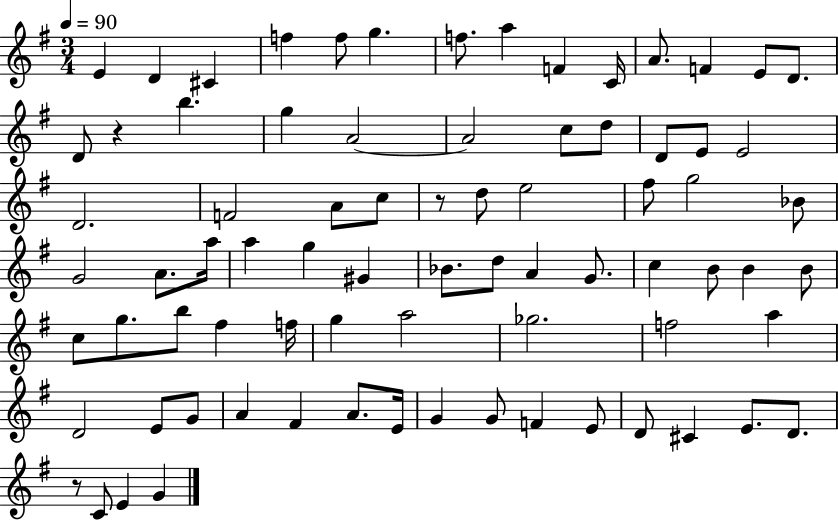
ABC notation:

X:1
T:
M:3/4
L:1/8
Q:1/4=90
K:G
E2 D2 ^C2 | =f2 =f g3 | =f3/2 a2 =F2 C/2 | A3/2 =F2 E D3/2 |
D z2 b3 | g2 A4- | A4 c d | D E E4 |
D6 | =F4 A c | z d e4 | f g4 _B |
G4 A3/2 a/2 | a2 g2 ^G2 | _B3/2 d A2 G3/2 | c2 B B2 B |
c g3/2 b f2 =f/2 | g2 a4 | _g6 | =f4 a2 |
D4 E G | A2 F2 A3/2 E/2 | G2 G =F2 E | D ^C2 E3/2 D3/2 |
z C E2 G2 |]